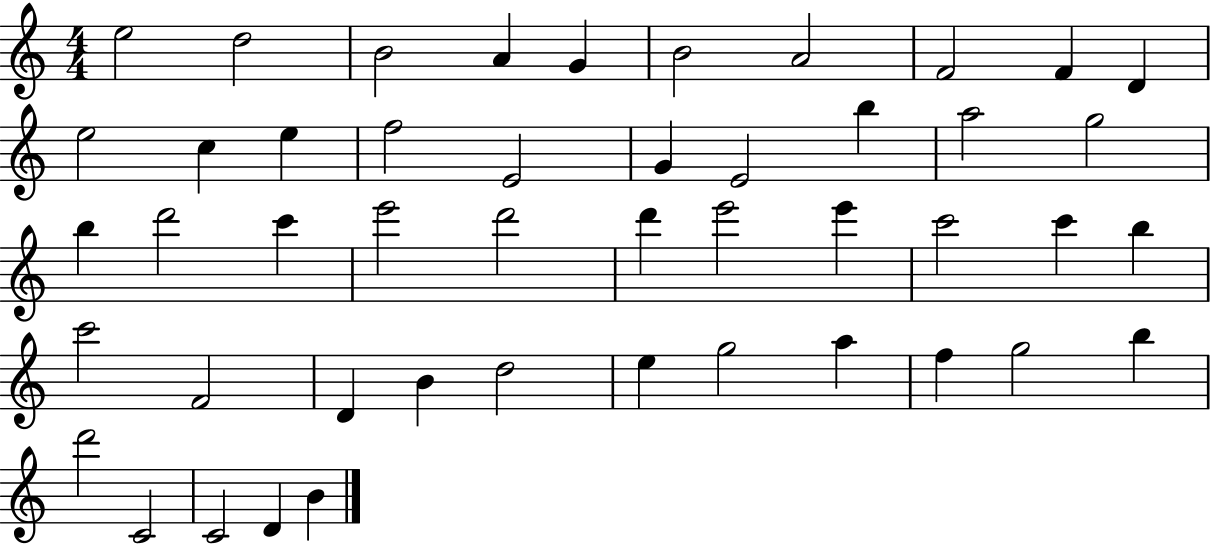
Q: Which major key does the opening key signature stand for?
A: C major